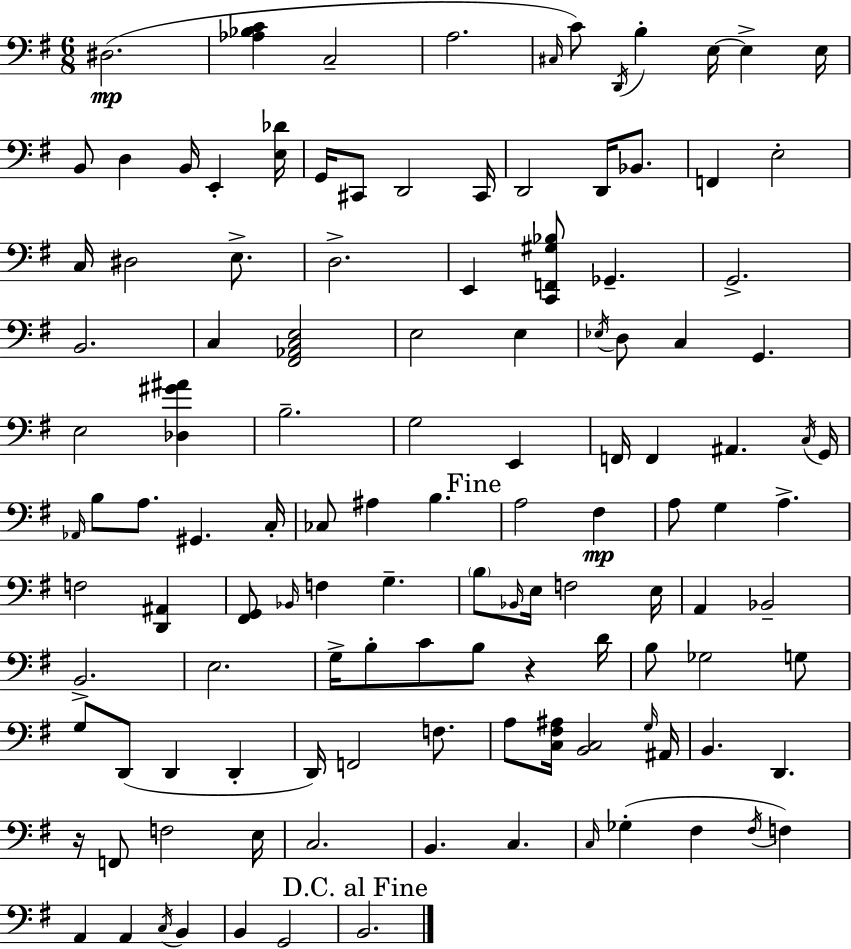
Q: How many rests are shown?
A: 2